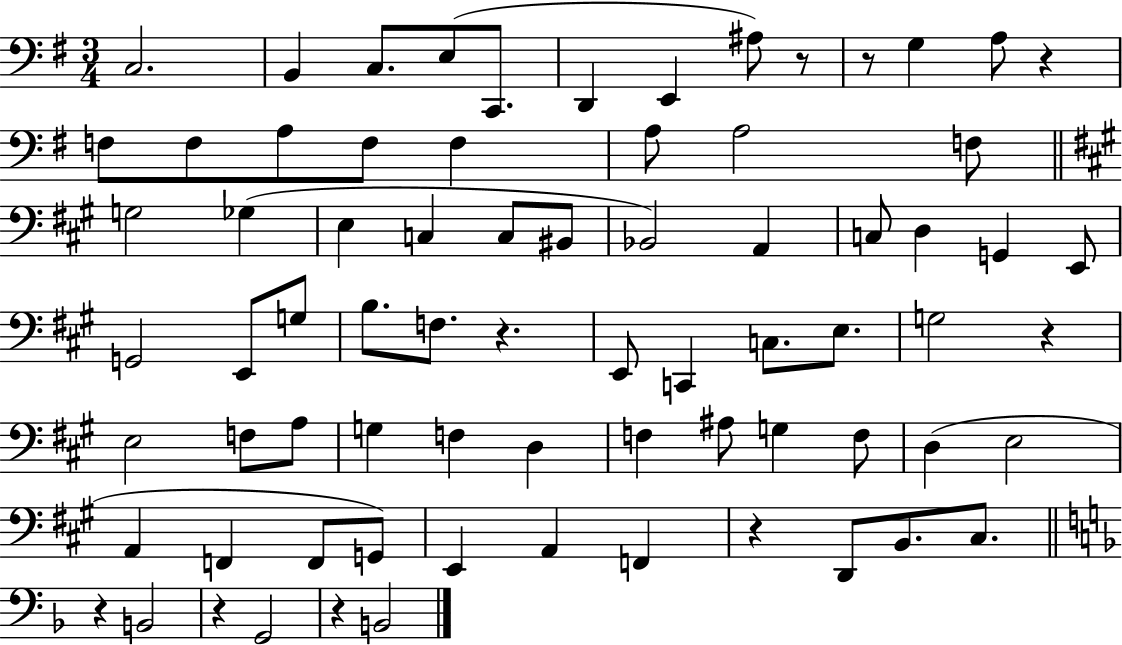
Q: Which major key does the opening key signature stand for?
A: G major